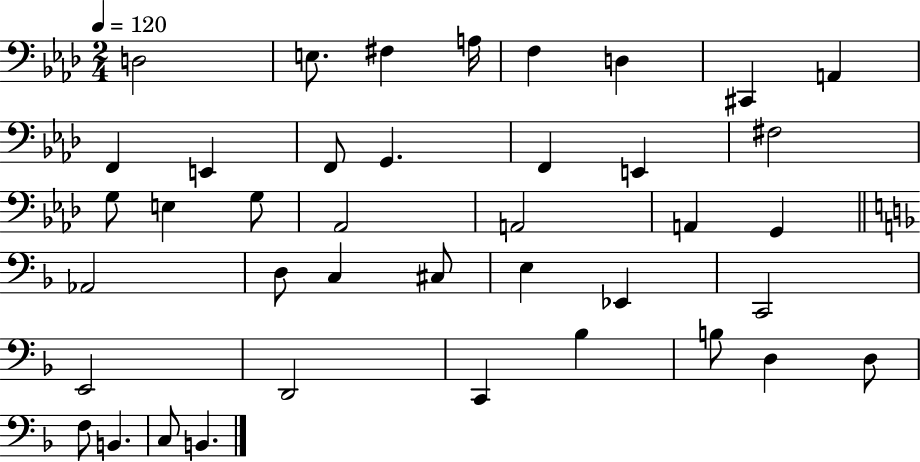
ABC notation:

X:1
T:
M:2/4
L:1/8
Q:1/4=120
K:Ab clef=bass
=D,4 | =E,3/2 ^F,2 =A,/2 | F,2 =D,2 | ^C,,2 =A,,2 |
F,,2 =E,,2 | F,, G,,3 | F,,2 =E,,2 | ^F,4 |
G, =E,2 G, | A,,4 | =A,,4 | =A,,2 G,,2 ||
K:F clef=bass
_A,,4 | D, C,2 ^C, | E,2 _E,,2 | C,,4 |
E,,4 | D,,4 | C,,2 B,2 | =B, D,2 D, |
F, =B,,3 | C, =B,,3 |]